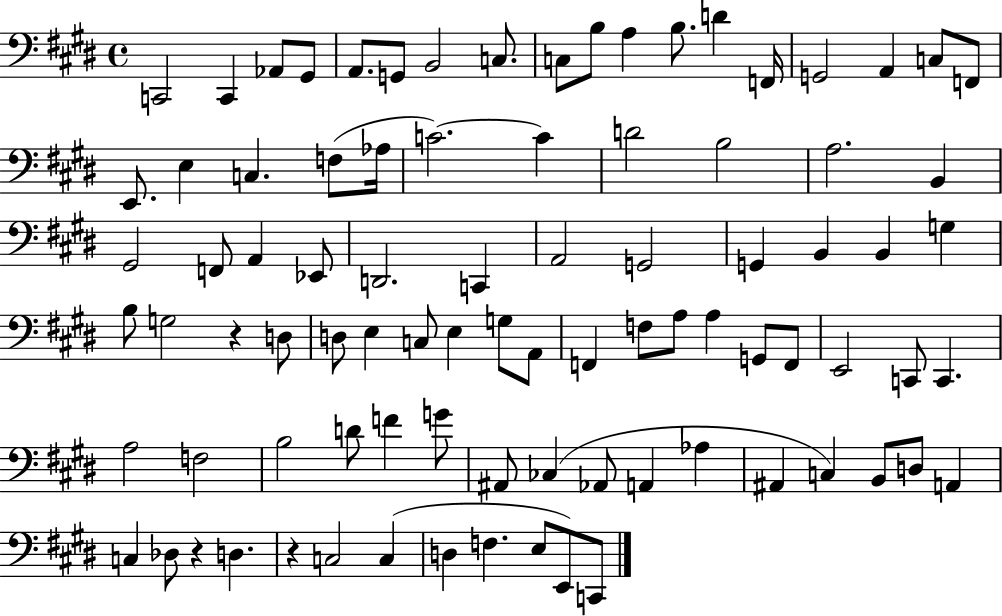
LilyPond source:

{
  \clef bass
  \time 4/4
  \defaultTimeSignature
  \key e \major
  c,2 c,4 aes,8 gis,8 | a,8. g,8 b,2 c8. | c8 b8 a4 b8. d'4 f,16 | g,2 a,4 c8 f,8 | \break e,8. e4 c4. f8( aes16 | c'2.~) c'4 | d'2 b2 | a2. b,4 | \break gis,2 f,8 a,4 ees,8 | d,2. c,4 | a,2 g,2 | g,4 b,4 b,4 g4 | \break b8 g2 r4 d8 | d8 e4 c8 e4 g8 a,8 | f,4 f8 a8 a4 g,8 f,8 | e,2 c,8 c,4. | \break a2 f2 | b2 d'8 f'4 g'8 | ais,8 ces4( aes,8 a,4 aes4 | ais,4 c4) b,8 d8 a,4 | \break c4 des8 r4 d4. | r4 c2 c4( | d4 f4. e8 e,8) c,8 | \bar "|."
}